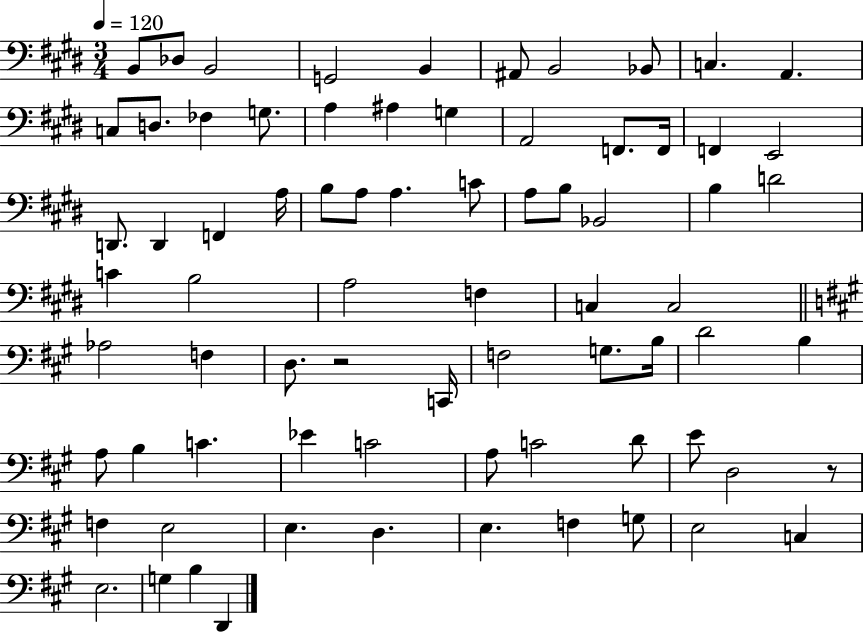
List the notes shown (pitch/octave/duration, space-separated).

B2/e Db3/e B2/h G2/h B2/q A#2/e B2/h Bb2/e C3/q. A2/q. C3/e D3/e. Fb3/q G3/e. A3/q A#3/q G3/q A2/h F2/e. F2/s F2/q E2/h D2/e. D2/q F2/q A3/s B3/e A3/e A3/q. C4/e A3/e B3/e Bb2/h B3/q D4/h C4/q B3/h A3/h F3/q C3/q C3/h Ab3/h F3/q D3/e. R/h C2/s F3/h G3/e. B3/s D4/h B3/q A3/e B3/q C4/q. Eb4/q C4/h A3/e C4/h D4/e E4/e D3/h R/e F3/q E3/h E3/q. D3/q. E3/q. F3/q G3/e E3/h C3/q E3/h. G3/q B3/q D2/q